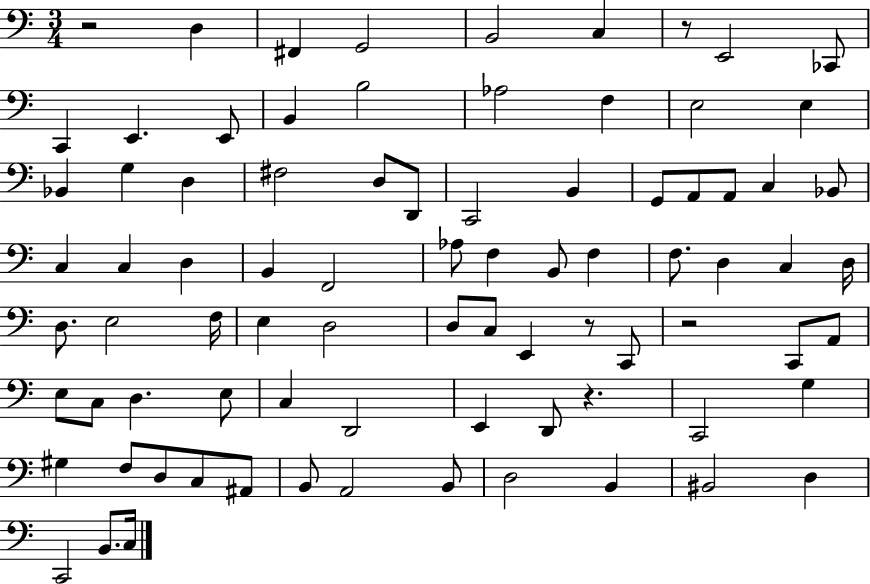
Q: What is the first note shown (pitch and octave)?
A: D3